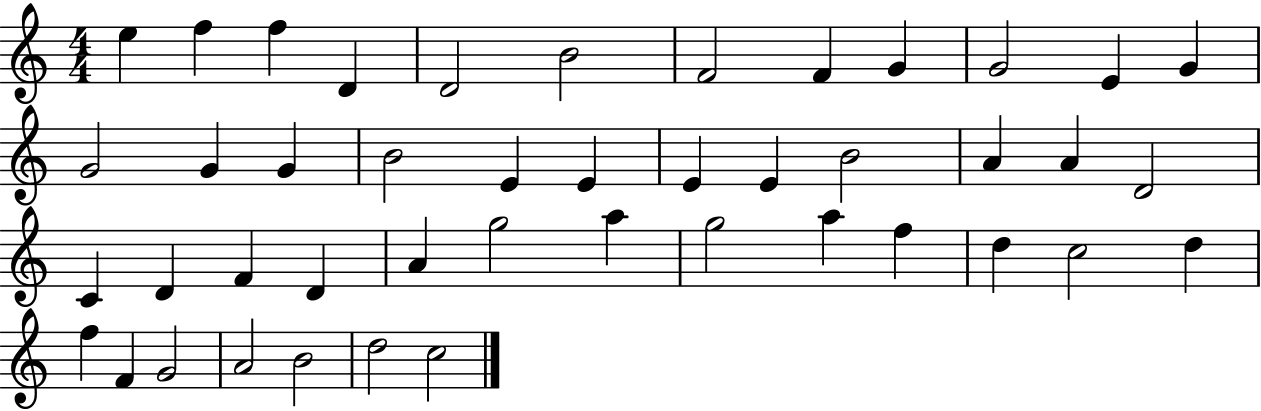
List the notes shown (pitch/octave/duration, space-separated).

E5/q F5/q F5/q D4/q D4/h B4/h F4/h F4/q G4/q G4/h E4/q G4/q G4/h G4/q G4/q B4/h E4/q E4/q E4/q E4/q B4/h A4/q A4/q D4/h C4/q D4/q F4/q D4/q A4/q G5/h A5/q G5/h A5/q F5/q D5/q C5/h D5/q F5/q F4/q G4/h A4/h B4/h D5/h C5/h